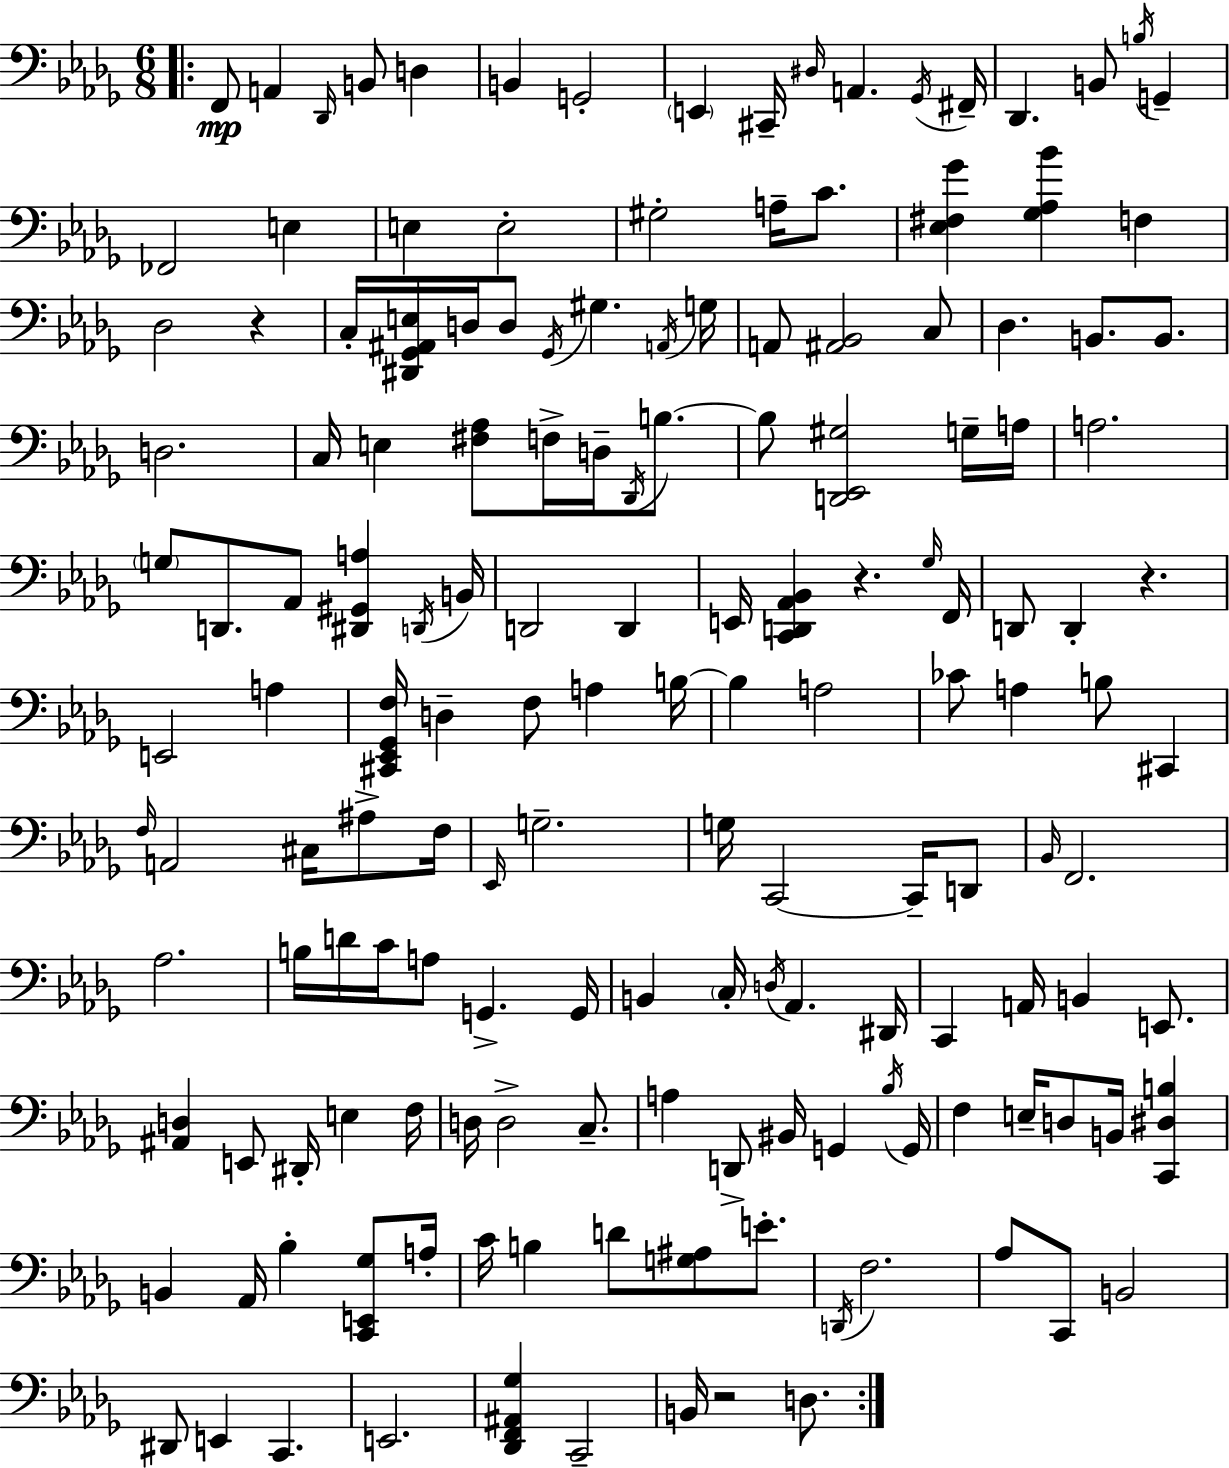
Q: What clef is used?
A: bass